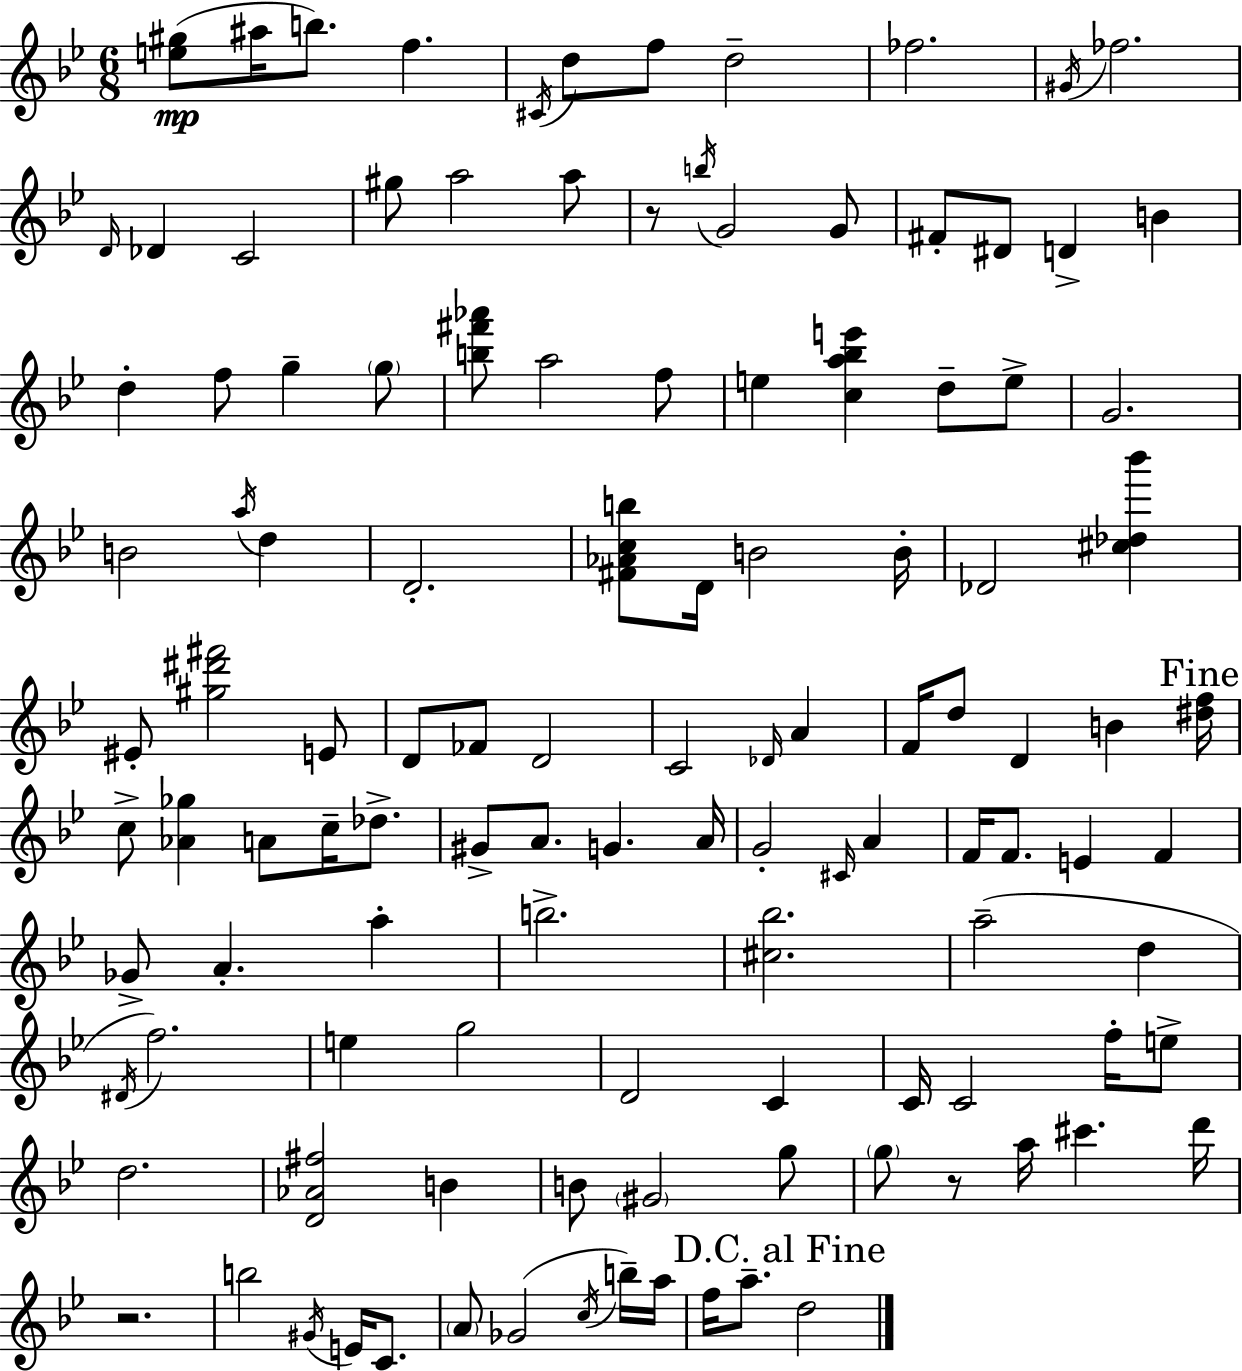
{
  \clef treble
  \numericTimeSignature
  \time 6/8
  \key bes \major
  <e'' gis''>8(\mp ais''16 b''8.) f''4. | \acciaccatura { cis'16 } d''8 f''8 d''2-- | fes''2. | \acciaccatura { gis'16 } fes''2. | \break \grace { d'16 } des'4 c'2 | gis''8 a''2 a''8 | r8 \acciaccatura { b''16 } g'2 g'8 | fis'8-. dis'8 d'4-> b'4 | \break d''4-. f''8 g''4-- \parenthesize g''8 | <b'' fis''' aes'''>8 a''2 f''8 | e''4 <c'' a'' bes'' e'''>4 d''8-- e''8-> | g'2. | \break b'2 \acciaccatura { a''16 } d''4 | d'2.-. | <fis' aes' c'' b''>8 d'16 b'2 b'16-. | des'2 <cis'' des'' bes'''>4 | \break eis'8-. <gis'' dis''' fis'''>2 e'8 | d'8 fes'8 d'2 | c'2 \grace { des'16 } a'4 | f'16 d''8 d'4 b'4 <dis'' f''>16 | \break \once \override Score.RehearsalMark.break-visibility = #begin-of-line-invisible \once \override Score.RehearsalMark.self-alignment-X = #RIGHT \mark "Fine" c''8-> <aes' ges''>4 a'8 c''16-- des''8.-> | gis'8-> a'8. g'4. a'16 | g'2-. \grace { cis'16 } a'4 | f'16 f'8. e'4 f'4 | \break ges'8-> a'4.-. a''4-. | b''2.-> | <cis'' bes''>2. | a''2--( d''4 | \break \acciaccatura { dis'16 }) f''2. | e''4 g''2 | d'2 c'4 | c'16 c'2 f''16-. e''8-> | \break d''2. | <d' aes' fis''>2 b'4 | b'8 \parenthesize gis'2 g''8 | \parenthesize g''8 r8 a''16 cis'''4. d'''16 | \break r2. | b''2 \acciaccatura { gis'16 } e'16 c'8. | \parenthesize a'8 ges'2( \acciaccatura { c''16 } b''16--) a''16 | f''16 a''8.-- d''2 | \break \once \override Score.RehearsalMark.break-visibility = #begin-of-line-invisible \once \override Score.RehearsalMark.self-alignment-X = #RIGHT \mark "D.C. al Fine" \bar "|."
}